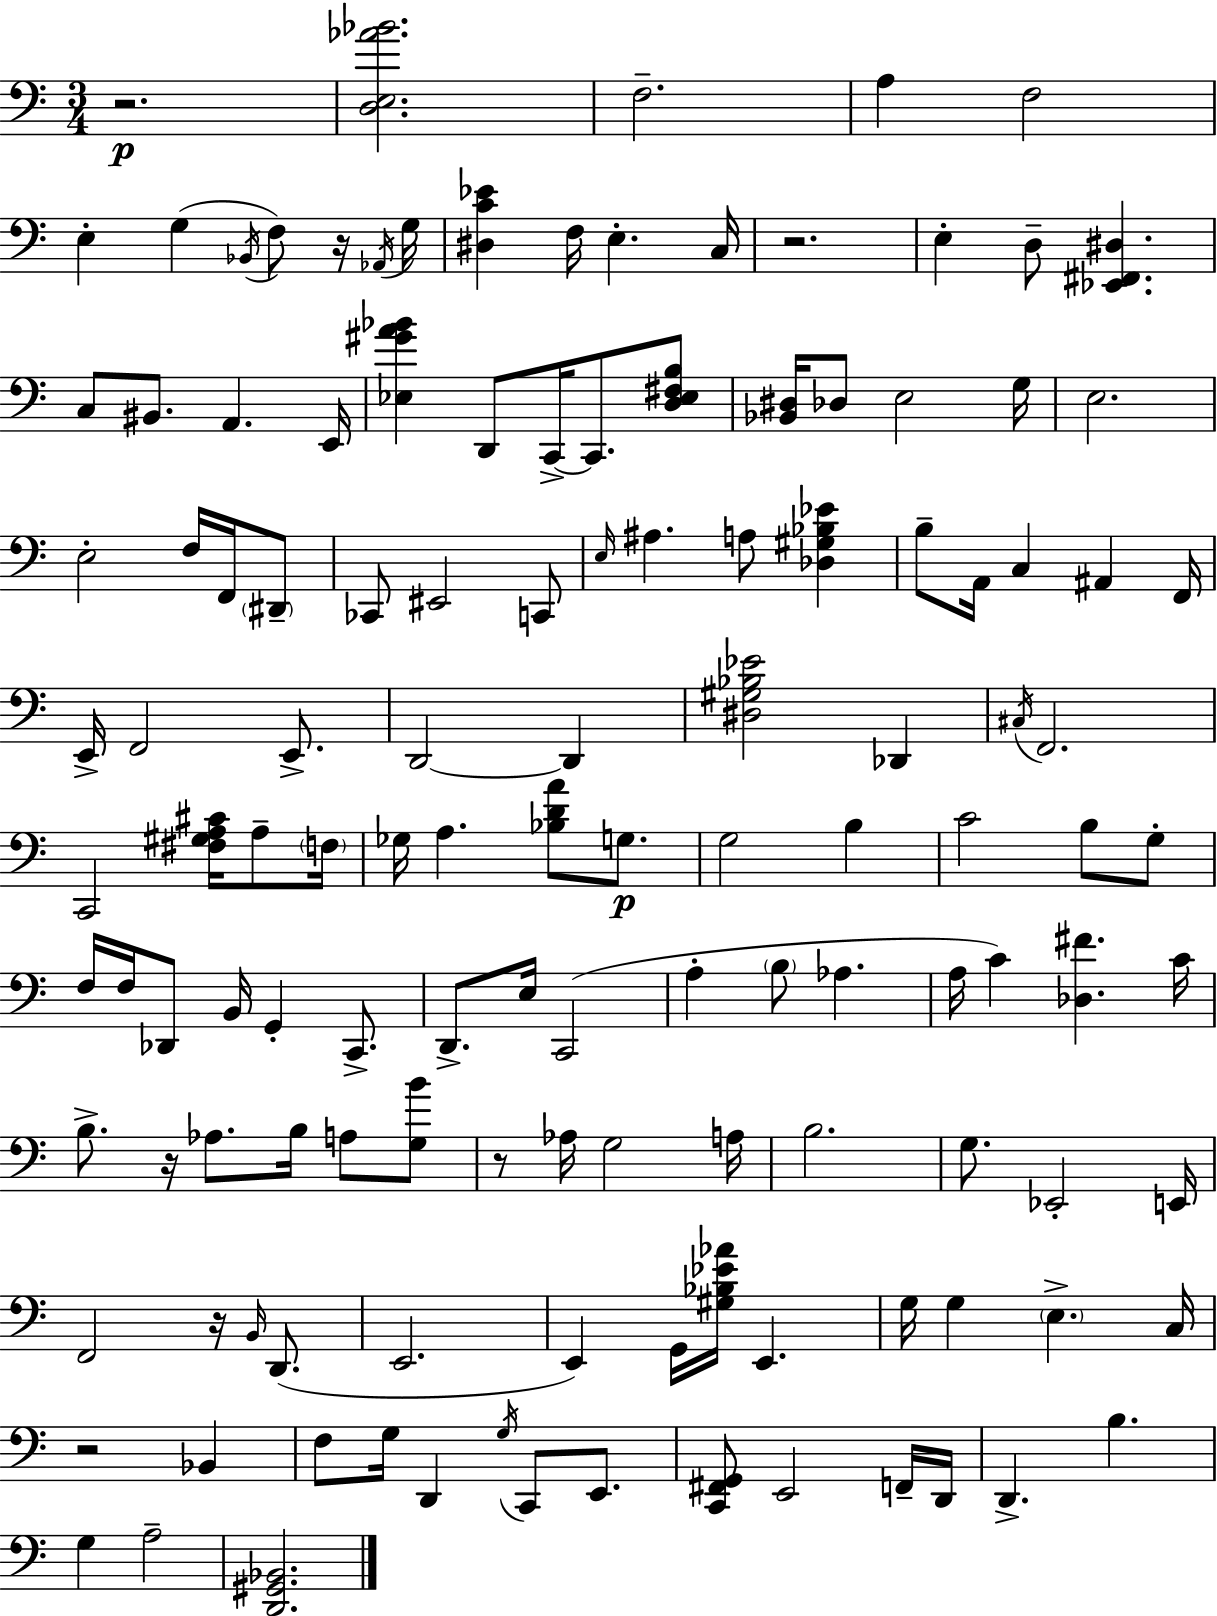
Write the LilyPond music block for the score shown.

{
  \clef bass
  \numericTimeSignature
  \time 3/4
  \key a \minor
  r2.\p | <d e aes' bes'>2. | f2.-- | a4 f2 | \break e4-. g4( \acciaccatura { bes,16 } f8) r16 \acciaccatura { aes,16 } g16 | <dis c' ees'>4 f16 e4.-. c16 | r2. | e4-. d8-- <ees, fis, dis>4. | \break c8 bis,8. a,4. e,16 | <ees gis' a' bes'>4 d,8 c,16->~ c,8. <d ees fis b>8 | <bes, dis>16 des8 e2 g16 | e2. | \break e2-. f16 f,16 \parenthesize dis,8-- | ces,8 eis,2 c,8 | \grace { e16 } ais4. a8 <des gis bes ees'>4 | b8-- a,16 c4 ais,4 f,16 | \break e,16-> f,2 e,8.-> | d,2~ d,4 | <dis gis bes ees'>2 des,4 | \acciaccatura { cis16 } f,2. | \break c,2 <fis gis a cis'>16 a8-- \parenthesize f16 | ges16 a4. <bes d' a'>8 g8.\p | g2 b4 | c'2 b8 g8-. | \break f16 f16 des,8 b,16 g,4-. c,8.-> | d,8.-> e16 c,2( | a4-. \parenthesize b8 aes4. | a16 c'4) <des fis'>4. c'16 | \break b8.-> r16 aes8. b16 a8 <g b'>8 | r8 aes16 g2 a16 | b2. | g8. ees,2-. e,16 | \break f,2 r16 \grace { b,16 } d,8.( | e,2. | e,4) g,16 <gis bes ees' aes'>16 e,4. | g16 g4 \parenthesize e4.-> c16 | \break r2 bes,4 | f8 g16 d,4 \acciaccatura { g16 } c,8 e,8. | <c, fis, g,>8 e,2 f,16-- d,16 | d,4.-> b4. | \break g4 a2-- | <d, gis, bes,>2. | \bar "|."
}